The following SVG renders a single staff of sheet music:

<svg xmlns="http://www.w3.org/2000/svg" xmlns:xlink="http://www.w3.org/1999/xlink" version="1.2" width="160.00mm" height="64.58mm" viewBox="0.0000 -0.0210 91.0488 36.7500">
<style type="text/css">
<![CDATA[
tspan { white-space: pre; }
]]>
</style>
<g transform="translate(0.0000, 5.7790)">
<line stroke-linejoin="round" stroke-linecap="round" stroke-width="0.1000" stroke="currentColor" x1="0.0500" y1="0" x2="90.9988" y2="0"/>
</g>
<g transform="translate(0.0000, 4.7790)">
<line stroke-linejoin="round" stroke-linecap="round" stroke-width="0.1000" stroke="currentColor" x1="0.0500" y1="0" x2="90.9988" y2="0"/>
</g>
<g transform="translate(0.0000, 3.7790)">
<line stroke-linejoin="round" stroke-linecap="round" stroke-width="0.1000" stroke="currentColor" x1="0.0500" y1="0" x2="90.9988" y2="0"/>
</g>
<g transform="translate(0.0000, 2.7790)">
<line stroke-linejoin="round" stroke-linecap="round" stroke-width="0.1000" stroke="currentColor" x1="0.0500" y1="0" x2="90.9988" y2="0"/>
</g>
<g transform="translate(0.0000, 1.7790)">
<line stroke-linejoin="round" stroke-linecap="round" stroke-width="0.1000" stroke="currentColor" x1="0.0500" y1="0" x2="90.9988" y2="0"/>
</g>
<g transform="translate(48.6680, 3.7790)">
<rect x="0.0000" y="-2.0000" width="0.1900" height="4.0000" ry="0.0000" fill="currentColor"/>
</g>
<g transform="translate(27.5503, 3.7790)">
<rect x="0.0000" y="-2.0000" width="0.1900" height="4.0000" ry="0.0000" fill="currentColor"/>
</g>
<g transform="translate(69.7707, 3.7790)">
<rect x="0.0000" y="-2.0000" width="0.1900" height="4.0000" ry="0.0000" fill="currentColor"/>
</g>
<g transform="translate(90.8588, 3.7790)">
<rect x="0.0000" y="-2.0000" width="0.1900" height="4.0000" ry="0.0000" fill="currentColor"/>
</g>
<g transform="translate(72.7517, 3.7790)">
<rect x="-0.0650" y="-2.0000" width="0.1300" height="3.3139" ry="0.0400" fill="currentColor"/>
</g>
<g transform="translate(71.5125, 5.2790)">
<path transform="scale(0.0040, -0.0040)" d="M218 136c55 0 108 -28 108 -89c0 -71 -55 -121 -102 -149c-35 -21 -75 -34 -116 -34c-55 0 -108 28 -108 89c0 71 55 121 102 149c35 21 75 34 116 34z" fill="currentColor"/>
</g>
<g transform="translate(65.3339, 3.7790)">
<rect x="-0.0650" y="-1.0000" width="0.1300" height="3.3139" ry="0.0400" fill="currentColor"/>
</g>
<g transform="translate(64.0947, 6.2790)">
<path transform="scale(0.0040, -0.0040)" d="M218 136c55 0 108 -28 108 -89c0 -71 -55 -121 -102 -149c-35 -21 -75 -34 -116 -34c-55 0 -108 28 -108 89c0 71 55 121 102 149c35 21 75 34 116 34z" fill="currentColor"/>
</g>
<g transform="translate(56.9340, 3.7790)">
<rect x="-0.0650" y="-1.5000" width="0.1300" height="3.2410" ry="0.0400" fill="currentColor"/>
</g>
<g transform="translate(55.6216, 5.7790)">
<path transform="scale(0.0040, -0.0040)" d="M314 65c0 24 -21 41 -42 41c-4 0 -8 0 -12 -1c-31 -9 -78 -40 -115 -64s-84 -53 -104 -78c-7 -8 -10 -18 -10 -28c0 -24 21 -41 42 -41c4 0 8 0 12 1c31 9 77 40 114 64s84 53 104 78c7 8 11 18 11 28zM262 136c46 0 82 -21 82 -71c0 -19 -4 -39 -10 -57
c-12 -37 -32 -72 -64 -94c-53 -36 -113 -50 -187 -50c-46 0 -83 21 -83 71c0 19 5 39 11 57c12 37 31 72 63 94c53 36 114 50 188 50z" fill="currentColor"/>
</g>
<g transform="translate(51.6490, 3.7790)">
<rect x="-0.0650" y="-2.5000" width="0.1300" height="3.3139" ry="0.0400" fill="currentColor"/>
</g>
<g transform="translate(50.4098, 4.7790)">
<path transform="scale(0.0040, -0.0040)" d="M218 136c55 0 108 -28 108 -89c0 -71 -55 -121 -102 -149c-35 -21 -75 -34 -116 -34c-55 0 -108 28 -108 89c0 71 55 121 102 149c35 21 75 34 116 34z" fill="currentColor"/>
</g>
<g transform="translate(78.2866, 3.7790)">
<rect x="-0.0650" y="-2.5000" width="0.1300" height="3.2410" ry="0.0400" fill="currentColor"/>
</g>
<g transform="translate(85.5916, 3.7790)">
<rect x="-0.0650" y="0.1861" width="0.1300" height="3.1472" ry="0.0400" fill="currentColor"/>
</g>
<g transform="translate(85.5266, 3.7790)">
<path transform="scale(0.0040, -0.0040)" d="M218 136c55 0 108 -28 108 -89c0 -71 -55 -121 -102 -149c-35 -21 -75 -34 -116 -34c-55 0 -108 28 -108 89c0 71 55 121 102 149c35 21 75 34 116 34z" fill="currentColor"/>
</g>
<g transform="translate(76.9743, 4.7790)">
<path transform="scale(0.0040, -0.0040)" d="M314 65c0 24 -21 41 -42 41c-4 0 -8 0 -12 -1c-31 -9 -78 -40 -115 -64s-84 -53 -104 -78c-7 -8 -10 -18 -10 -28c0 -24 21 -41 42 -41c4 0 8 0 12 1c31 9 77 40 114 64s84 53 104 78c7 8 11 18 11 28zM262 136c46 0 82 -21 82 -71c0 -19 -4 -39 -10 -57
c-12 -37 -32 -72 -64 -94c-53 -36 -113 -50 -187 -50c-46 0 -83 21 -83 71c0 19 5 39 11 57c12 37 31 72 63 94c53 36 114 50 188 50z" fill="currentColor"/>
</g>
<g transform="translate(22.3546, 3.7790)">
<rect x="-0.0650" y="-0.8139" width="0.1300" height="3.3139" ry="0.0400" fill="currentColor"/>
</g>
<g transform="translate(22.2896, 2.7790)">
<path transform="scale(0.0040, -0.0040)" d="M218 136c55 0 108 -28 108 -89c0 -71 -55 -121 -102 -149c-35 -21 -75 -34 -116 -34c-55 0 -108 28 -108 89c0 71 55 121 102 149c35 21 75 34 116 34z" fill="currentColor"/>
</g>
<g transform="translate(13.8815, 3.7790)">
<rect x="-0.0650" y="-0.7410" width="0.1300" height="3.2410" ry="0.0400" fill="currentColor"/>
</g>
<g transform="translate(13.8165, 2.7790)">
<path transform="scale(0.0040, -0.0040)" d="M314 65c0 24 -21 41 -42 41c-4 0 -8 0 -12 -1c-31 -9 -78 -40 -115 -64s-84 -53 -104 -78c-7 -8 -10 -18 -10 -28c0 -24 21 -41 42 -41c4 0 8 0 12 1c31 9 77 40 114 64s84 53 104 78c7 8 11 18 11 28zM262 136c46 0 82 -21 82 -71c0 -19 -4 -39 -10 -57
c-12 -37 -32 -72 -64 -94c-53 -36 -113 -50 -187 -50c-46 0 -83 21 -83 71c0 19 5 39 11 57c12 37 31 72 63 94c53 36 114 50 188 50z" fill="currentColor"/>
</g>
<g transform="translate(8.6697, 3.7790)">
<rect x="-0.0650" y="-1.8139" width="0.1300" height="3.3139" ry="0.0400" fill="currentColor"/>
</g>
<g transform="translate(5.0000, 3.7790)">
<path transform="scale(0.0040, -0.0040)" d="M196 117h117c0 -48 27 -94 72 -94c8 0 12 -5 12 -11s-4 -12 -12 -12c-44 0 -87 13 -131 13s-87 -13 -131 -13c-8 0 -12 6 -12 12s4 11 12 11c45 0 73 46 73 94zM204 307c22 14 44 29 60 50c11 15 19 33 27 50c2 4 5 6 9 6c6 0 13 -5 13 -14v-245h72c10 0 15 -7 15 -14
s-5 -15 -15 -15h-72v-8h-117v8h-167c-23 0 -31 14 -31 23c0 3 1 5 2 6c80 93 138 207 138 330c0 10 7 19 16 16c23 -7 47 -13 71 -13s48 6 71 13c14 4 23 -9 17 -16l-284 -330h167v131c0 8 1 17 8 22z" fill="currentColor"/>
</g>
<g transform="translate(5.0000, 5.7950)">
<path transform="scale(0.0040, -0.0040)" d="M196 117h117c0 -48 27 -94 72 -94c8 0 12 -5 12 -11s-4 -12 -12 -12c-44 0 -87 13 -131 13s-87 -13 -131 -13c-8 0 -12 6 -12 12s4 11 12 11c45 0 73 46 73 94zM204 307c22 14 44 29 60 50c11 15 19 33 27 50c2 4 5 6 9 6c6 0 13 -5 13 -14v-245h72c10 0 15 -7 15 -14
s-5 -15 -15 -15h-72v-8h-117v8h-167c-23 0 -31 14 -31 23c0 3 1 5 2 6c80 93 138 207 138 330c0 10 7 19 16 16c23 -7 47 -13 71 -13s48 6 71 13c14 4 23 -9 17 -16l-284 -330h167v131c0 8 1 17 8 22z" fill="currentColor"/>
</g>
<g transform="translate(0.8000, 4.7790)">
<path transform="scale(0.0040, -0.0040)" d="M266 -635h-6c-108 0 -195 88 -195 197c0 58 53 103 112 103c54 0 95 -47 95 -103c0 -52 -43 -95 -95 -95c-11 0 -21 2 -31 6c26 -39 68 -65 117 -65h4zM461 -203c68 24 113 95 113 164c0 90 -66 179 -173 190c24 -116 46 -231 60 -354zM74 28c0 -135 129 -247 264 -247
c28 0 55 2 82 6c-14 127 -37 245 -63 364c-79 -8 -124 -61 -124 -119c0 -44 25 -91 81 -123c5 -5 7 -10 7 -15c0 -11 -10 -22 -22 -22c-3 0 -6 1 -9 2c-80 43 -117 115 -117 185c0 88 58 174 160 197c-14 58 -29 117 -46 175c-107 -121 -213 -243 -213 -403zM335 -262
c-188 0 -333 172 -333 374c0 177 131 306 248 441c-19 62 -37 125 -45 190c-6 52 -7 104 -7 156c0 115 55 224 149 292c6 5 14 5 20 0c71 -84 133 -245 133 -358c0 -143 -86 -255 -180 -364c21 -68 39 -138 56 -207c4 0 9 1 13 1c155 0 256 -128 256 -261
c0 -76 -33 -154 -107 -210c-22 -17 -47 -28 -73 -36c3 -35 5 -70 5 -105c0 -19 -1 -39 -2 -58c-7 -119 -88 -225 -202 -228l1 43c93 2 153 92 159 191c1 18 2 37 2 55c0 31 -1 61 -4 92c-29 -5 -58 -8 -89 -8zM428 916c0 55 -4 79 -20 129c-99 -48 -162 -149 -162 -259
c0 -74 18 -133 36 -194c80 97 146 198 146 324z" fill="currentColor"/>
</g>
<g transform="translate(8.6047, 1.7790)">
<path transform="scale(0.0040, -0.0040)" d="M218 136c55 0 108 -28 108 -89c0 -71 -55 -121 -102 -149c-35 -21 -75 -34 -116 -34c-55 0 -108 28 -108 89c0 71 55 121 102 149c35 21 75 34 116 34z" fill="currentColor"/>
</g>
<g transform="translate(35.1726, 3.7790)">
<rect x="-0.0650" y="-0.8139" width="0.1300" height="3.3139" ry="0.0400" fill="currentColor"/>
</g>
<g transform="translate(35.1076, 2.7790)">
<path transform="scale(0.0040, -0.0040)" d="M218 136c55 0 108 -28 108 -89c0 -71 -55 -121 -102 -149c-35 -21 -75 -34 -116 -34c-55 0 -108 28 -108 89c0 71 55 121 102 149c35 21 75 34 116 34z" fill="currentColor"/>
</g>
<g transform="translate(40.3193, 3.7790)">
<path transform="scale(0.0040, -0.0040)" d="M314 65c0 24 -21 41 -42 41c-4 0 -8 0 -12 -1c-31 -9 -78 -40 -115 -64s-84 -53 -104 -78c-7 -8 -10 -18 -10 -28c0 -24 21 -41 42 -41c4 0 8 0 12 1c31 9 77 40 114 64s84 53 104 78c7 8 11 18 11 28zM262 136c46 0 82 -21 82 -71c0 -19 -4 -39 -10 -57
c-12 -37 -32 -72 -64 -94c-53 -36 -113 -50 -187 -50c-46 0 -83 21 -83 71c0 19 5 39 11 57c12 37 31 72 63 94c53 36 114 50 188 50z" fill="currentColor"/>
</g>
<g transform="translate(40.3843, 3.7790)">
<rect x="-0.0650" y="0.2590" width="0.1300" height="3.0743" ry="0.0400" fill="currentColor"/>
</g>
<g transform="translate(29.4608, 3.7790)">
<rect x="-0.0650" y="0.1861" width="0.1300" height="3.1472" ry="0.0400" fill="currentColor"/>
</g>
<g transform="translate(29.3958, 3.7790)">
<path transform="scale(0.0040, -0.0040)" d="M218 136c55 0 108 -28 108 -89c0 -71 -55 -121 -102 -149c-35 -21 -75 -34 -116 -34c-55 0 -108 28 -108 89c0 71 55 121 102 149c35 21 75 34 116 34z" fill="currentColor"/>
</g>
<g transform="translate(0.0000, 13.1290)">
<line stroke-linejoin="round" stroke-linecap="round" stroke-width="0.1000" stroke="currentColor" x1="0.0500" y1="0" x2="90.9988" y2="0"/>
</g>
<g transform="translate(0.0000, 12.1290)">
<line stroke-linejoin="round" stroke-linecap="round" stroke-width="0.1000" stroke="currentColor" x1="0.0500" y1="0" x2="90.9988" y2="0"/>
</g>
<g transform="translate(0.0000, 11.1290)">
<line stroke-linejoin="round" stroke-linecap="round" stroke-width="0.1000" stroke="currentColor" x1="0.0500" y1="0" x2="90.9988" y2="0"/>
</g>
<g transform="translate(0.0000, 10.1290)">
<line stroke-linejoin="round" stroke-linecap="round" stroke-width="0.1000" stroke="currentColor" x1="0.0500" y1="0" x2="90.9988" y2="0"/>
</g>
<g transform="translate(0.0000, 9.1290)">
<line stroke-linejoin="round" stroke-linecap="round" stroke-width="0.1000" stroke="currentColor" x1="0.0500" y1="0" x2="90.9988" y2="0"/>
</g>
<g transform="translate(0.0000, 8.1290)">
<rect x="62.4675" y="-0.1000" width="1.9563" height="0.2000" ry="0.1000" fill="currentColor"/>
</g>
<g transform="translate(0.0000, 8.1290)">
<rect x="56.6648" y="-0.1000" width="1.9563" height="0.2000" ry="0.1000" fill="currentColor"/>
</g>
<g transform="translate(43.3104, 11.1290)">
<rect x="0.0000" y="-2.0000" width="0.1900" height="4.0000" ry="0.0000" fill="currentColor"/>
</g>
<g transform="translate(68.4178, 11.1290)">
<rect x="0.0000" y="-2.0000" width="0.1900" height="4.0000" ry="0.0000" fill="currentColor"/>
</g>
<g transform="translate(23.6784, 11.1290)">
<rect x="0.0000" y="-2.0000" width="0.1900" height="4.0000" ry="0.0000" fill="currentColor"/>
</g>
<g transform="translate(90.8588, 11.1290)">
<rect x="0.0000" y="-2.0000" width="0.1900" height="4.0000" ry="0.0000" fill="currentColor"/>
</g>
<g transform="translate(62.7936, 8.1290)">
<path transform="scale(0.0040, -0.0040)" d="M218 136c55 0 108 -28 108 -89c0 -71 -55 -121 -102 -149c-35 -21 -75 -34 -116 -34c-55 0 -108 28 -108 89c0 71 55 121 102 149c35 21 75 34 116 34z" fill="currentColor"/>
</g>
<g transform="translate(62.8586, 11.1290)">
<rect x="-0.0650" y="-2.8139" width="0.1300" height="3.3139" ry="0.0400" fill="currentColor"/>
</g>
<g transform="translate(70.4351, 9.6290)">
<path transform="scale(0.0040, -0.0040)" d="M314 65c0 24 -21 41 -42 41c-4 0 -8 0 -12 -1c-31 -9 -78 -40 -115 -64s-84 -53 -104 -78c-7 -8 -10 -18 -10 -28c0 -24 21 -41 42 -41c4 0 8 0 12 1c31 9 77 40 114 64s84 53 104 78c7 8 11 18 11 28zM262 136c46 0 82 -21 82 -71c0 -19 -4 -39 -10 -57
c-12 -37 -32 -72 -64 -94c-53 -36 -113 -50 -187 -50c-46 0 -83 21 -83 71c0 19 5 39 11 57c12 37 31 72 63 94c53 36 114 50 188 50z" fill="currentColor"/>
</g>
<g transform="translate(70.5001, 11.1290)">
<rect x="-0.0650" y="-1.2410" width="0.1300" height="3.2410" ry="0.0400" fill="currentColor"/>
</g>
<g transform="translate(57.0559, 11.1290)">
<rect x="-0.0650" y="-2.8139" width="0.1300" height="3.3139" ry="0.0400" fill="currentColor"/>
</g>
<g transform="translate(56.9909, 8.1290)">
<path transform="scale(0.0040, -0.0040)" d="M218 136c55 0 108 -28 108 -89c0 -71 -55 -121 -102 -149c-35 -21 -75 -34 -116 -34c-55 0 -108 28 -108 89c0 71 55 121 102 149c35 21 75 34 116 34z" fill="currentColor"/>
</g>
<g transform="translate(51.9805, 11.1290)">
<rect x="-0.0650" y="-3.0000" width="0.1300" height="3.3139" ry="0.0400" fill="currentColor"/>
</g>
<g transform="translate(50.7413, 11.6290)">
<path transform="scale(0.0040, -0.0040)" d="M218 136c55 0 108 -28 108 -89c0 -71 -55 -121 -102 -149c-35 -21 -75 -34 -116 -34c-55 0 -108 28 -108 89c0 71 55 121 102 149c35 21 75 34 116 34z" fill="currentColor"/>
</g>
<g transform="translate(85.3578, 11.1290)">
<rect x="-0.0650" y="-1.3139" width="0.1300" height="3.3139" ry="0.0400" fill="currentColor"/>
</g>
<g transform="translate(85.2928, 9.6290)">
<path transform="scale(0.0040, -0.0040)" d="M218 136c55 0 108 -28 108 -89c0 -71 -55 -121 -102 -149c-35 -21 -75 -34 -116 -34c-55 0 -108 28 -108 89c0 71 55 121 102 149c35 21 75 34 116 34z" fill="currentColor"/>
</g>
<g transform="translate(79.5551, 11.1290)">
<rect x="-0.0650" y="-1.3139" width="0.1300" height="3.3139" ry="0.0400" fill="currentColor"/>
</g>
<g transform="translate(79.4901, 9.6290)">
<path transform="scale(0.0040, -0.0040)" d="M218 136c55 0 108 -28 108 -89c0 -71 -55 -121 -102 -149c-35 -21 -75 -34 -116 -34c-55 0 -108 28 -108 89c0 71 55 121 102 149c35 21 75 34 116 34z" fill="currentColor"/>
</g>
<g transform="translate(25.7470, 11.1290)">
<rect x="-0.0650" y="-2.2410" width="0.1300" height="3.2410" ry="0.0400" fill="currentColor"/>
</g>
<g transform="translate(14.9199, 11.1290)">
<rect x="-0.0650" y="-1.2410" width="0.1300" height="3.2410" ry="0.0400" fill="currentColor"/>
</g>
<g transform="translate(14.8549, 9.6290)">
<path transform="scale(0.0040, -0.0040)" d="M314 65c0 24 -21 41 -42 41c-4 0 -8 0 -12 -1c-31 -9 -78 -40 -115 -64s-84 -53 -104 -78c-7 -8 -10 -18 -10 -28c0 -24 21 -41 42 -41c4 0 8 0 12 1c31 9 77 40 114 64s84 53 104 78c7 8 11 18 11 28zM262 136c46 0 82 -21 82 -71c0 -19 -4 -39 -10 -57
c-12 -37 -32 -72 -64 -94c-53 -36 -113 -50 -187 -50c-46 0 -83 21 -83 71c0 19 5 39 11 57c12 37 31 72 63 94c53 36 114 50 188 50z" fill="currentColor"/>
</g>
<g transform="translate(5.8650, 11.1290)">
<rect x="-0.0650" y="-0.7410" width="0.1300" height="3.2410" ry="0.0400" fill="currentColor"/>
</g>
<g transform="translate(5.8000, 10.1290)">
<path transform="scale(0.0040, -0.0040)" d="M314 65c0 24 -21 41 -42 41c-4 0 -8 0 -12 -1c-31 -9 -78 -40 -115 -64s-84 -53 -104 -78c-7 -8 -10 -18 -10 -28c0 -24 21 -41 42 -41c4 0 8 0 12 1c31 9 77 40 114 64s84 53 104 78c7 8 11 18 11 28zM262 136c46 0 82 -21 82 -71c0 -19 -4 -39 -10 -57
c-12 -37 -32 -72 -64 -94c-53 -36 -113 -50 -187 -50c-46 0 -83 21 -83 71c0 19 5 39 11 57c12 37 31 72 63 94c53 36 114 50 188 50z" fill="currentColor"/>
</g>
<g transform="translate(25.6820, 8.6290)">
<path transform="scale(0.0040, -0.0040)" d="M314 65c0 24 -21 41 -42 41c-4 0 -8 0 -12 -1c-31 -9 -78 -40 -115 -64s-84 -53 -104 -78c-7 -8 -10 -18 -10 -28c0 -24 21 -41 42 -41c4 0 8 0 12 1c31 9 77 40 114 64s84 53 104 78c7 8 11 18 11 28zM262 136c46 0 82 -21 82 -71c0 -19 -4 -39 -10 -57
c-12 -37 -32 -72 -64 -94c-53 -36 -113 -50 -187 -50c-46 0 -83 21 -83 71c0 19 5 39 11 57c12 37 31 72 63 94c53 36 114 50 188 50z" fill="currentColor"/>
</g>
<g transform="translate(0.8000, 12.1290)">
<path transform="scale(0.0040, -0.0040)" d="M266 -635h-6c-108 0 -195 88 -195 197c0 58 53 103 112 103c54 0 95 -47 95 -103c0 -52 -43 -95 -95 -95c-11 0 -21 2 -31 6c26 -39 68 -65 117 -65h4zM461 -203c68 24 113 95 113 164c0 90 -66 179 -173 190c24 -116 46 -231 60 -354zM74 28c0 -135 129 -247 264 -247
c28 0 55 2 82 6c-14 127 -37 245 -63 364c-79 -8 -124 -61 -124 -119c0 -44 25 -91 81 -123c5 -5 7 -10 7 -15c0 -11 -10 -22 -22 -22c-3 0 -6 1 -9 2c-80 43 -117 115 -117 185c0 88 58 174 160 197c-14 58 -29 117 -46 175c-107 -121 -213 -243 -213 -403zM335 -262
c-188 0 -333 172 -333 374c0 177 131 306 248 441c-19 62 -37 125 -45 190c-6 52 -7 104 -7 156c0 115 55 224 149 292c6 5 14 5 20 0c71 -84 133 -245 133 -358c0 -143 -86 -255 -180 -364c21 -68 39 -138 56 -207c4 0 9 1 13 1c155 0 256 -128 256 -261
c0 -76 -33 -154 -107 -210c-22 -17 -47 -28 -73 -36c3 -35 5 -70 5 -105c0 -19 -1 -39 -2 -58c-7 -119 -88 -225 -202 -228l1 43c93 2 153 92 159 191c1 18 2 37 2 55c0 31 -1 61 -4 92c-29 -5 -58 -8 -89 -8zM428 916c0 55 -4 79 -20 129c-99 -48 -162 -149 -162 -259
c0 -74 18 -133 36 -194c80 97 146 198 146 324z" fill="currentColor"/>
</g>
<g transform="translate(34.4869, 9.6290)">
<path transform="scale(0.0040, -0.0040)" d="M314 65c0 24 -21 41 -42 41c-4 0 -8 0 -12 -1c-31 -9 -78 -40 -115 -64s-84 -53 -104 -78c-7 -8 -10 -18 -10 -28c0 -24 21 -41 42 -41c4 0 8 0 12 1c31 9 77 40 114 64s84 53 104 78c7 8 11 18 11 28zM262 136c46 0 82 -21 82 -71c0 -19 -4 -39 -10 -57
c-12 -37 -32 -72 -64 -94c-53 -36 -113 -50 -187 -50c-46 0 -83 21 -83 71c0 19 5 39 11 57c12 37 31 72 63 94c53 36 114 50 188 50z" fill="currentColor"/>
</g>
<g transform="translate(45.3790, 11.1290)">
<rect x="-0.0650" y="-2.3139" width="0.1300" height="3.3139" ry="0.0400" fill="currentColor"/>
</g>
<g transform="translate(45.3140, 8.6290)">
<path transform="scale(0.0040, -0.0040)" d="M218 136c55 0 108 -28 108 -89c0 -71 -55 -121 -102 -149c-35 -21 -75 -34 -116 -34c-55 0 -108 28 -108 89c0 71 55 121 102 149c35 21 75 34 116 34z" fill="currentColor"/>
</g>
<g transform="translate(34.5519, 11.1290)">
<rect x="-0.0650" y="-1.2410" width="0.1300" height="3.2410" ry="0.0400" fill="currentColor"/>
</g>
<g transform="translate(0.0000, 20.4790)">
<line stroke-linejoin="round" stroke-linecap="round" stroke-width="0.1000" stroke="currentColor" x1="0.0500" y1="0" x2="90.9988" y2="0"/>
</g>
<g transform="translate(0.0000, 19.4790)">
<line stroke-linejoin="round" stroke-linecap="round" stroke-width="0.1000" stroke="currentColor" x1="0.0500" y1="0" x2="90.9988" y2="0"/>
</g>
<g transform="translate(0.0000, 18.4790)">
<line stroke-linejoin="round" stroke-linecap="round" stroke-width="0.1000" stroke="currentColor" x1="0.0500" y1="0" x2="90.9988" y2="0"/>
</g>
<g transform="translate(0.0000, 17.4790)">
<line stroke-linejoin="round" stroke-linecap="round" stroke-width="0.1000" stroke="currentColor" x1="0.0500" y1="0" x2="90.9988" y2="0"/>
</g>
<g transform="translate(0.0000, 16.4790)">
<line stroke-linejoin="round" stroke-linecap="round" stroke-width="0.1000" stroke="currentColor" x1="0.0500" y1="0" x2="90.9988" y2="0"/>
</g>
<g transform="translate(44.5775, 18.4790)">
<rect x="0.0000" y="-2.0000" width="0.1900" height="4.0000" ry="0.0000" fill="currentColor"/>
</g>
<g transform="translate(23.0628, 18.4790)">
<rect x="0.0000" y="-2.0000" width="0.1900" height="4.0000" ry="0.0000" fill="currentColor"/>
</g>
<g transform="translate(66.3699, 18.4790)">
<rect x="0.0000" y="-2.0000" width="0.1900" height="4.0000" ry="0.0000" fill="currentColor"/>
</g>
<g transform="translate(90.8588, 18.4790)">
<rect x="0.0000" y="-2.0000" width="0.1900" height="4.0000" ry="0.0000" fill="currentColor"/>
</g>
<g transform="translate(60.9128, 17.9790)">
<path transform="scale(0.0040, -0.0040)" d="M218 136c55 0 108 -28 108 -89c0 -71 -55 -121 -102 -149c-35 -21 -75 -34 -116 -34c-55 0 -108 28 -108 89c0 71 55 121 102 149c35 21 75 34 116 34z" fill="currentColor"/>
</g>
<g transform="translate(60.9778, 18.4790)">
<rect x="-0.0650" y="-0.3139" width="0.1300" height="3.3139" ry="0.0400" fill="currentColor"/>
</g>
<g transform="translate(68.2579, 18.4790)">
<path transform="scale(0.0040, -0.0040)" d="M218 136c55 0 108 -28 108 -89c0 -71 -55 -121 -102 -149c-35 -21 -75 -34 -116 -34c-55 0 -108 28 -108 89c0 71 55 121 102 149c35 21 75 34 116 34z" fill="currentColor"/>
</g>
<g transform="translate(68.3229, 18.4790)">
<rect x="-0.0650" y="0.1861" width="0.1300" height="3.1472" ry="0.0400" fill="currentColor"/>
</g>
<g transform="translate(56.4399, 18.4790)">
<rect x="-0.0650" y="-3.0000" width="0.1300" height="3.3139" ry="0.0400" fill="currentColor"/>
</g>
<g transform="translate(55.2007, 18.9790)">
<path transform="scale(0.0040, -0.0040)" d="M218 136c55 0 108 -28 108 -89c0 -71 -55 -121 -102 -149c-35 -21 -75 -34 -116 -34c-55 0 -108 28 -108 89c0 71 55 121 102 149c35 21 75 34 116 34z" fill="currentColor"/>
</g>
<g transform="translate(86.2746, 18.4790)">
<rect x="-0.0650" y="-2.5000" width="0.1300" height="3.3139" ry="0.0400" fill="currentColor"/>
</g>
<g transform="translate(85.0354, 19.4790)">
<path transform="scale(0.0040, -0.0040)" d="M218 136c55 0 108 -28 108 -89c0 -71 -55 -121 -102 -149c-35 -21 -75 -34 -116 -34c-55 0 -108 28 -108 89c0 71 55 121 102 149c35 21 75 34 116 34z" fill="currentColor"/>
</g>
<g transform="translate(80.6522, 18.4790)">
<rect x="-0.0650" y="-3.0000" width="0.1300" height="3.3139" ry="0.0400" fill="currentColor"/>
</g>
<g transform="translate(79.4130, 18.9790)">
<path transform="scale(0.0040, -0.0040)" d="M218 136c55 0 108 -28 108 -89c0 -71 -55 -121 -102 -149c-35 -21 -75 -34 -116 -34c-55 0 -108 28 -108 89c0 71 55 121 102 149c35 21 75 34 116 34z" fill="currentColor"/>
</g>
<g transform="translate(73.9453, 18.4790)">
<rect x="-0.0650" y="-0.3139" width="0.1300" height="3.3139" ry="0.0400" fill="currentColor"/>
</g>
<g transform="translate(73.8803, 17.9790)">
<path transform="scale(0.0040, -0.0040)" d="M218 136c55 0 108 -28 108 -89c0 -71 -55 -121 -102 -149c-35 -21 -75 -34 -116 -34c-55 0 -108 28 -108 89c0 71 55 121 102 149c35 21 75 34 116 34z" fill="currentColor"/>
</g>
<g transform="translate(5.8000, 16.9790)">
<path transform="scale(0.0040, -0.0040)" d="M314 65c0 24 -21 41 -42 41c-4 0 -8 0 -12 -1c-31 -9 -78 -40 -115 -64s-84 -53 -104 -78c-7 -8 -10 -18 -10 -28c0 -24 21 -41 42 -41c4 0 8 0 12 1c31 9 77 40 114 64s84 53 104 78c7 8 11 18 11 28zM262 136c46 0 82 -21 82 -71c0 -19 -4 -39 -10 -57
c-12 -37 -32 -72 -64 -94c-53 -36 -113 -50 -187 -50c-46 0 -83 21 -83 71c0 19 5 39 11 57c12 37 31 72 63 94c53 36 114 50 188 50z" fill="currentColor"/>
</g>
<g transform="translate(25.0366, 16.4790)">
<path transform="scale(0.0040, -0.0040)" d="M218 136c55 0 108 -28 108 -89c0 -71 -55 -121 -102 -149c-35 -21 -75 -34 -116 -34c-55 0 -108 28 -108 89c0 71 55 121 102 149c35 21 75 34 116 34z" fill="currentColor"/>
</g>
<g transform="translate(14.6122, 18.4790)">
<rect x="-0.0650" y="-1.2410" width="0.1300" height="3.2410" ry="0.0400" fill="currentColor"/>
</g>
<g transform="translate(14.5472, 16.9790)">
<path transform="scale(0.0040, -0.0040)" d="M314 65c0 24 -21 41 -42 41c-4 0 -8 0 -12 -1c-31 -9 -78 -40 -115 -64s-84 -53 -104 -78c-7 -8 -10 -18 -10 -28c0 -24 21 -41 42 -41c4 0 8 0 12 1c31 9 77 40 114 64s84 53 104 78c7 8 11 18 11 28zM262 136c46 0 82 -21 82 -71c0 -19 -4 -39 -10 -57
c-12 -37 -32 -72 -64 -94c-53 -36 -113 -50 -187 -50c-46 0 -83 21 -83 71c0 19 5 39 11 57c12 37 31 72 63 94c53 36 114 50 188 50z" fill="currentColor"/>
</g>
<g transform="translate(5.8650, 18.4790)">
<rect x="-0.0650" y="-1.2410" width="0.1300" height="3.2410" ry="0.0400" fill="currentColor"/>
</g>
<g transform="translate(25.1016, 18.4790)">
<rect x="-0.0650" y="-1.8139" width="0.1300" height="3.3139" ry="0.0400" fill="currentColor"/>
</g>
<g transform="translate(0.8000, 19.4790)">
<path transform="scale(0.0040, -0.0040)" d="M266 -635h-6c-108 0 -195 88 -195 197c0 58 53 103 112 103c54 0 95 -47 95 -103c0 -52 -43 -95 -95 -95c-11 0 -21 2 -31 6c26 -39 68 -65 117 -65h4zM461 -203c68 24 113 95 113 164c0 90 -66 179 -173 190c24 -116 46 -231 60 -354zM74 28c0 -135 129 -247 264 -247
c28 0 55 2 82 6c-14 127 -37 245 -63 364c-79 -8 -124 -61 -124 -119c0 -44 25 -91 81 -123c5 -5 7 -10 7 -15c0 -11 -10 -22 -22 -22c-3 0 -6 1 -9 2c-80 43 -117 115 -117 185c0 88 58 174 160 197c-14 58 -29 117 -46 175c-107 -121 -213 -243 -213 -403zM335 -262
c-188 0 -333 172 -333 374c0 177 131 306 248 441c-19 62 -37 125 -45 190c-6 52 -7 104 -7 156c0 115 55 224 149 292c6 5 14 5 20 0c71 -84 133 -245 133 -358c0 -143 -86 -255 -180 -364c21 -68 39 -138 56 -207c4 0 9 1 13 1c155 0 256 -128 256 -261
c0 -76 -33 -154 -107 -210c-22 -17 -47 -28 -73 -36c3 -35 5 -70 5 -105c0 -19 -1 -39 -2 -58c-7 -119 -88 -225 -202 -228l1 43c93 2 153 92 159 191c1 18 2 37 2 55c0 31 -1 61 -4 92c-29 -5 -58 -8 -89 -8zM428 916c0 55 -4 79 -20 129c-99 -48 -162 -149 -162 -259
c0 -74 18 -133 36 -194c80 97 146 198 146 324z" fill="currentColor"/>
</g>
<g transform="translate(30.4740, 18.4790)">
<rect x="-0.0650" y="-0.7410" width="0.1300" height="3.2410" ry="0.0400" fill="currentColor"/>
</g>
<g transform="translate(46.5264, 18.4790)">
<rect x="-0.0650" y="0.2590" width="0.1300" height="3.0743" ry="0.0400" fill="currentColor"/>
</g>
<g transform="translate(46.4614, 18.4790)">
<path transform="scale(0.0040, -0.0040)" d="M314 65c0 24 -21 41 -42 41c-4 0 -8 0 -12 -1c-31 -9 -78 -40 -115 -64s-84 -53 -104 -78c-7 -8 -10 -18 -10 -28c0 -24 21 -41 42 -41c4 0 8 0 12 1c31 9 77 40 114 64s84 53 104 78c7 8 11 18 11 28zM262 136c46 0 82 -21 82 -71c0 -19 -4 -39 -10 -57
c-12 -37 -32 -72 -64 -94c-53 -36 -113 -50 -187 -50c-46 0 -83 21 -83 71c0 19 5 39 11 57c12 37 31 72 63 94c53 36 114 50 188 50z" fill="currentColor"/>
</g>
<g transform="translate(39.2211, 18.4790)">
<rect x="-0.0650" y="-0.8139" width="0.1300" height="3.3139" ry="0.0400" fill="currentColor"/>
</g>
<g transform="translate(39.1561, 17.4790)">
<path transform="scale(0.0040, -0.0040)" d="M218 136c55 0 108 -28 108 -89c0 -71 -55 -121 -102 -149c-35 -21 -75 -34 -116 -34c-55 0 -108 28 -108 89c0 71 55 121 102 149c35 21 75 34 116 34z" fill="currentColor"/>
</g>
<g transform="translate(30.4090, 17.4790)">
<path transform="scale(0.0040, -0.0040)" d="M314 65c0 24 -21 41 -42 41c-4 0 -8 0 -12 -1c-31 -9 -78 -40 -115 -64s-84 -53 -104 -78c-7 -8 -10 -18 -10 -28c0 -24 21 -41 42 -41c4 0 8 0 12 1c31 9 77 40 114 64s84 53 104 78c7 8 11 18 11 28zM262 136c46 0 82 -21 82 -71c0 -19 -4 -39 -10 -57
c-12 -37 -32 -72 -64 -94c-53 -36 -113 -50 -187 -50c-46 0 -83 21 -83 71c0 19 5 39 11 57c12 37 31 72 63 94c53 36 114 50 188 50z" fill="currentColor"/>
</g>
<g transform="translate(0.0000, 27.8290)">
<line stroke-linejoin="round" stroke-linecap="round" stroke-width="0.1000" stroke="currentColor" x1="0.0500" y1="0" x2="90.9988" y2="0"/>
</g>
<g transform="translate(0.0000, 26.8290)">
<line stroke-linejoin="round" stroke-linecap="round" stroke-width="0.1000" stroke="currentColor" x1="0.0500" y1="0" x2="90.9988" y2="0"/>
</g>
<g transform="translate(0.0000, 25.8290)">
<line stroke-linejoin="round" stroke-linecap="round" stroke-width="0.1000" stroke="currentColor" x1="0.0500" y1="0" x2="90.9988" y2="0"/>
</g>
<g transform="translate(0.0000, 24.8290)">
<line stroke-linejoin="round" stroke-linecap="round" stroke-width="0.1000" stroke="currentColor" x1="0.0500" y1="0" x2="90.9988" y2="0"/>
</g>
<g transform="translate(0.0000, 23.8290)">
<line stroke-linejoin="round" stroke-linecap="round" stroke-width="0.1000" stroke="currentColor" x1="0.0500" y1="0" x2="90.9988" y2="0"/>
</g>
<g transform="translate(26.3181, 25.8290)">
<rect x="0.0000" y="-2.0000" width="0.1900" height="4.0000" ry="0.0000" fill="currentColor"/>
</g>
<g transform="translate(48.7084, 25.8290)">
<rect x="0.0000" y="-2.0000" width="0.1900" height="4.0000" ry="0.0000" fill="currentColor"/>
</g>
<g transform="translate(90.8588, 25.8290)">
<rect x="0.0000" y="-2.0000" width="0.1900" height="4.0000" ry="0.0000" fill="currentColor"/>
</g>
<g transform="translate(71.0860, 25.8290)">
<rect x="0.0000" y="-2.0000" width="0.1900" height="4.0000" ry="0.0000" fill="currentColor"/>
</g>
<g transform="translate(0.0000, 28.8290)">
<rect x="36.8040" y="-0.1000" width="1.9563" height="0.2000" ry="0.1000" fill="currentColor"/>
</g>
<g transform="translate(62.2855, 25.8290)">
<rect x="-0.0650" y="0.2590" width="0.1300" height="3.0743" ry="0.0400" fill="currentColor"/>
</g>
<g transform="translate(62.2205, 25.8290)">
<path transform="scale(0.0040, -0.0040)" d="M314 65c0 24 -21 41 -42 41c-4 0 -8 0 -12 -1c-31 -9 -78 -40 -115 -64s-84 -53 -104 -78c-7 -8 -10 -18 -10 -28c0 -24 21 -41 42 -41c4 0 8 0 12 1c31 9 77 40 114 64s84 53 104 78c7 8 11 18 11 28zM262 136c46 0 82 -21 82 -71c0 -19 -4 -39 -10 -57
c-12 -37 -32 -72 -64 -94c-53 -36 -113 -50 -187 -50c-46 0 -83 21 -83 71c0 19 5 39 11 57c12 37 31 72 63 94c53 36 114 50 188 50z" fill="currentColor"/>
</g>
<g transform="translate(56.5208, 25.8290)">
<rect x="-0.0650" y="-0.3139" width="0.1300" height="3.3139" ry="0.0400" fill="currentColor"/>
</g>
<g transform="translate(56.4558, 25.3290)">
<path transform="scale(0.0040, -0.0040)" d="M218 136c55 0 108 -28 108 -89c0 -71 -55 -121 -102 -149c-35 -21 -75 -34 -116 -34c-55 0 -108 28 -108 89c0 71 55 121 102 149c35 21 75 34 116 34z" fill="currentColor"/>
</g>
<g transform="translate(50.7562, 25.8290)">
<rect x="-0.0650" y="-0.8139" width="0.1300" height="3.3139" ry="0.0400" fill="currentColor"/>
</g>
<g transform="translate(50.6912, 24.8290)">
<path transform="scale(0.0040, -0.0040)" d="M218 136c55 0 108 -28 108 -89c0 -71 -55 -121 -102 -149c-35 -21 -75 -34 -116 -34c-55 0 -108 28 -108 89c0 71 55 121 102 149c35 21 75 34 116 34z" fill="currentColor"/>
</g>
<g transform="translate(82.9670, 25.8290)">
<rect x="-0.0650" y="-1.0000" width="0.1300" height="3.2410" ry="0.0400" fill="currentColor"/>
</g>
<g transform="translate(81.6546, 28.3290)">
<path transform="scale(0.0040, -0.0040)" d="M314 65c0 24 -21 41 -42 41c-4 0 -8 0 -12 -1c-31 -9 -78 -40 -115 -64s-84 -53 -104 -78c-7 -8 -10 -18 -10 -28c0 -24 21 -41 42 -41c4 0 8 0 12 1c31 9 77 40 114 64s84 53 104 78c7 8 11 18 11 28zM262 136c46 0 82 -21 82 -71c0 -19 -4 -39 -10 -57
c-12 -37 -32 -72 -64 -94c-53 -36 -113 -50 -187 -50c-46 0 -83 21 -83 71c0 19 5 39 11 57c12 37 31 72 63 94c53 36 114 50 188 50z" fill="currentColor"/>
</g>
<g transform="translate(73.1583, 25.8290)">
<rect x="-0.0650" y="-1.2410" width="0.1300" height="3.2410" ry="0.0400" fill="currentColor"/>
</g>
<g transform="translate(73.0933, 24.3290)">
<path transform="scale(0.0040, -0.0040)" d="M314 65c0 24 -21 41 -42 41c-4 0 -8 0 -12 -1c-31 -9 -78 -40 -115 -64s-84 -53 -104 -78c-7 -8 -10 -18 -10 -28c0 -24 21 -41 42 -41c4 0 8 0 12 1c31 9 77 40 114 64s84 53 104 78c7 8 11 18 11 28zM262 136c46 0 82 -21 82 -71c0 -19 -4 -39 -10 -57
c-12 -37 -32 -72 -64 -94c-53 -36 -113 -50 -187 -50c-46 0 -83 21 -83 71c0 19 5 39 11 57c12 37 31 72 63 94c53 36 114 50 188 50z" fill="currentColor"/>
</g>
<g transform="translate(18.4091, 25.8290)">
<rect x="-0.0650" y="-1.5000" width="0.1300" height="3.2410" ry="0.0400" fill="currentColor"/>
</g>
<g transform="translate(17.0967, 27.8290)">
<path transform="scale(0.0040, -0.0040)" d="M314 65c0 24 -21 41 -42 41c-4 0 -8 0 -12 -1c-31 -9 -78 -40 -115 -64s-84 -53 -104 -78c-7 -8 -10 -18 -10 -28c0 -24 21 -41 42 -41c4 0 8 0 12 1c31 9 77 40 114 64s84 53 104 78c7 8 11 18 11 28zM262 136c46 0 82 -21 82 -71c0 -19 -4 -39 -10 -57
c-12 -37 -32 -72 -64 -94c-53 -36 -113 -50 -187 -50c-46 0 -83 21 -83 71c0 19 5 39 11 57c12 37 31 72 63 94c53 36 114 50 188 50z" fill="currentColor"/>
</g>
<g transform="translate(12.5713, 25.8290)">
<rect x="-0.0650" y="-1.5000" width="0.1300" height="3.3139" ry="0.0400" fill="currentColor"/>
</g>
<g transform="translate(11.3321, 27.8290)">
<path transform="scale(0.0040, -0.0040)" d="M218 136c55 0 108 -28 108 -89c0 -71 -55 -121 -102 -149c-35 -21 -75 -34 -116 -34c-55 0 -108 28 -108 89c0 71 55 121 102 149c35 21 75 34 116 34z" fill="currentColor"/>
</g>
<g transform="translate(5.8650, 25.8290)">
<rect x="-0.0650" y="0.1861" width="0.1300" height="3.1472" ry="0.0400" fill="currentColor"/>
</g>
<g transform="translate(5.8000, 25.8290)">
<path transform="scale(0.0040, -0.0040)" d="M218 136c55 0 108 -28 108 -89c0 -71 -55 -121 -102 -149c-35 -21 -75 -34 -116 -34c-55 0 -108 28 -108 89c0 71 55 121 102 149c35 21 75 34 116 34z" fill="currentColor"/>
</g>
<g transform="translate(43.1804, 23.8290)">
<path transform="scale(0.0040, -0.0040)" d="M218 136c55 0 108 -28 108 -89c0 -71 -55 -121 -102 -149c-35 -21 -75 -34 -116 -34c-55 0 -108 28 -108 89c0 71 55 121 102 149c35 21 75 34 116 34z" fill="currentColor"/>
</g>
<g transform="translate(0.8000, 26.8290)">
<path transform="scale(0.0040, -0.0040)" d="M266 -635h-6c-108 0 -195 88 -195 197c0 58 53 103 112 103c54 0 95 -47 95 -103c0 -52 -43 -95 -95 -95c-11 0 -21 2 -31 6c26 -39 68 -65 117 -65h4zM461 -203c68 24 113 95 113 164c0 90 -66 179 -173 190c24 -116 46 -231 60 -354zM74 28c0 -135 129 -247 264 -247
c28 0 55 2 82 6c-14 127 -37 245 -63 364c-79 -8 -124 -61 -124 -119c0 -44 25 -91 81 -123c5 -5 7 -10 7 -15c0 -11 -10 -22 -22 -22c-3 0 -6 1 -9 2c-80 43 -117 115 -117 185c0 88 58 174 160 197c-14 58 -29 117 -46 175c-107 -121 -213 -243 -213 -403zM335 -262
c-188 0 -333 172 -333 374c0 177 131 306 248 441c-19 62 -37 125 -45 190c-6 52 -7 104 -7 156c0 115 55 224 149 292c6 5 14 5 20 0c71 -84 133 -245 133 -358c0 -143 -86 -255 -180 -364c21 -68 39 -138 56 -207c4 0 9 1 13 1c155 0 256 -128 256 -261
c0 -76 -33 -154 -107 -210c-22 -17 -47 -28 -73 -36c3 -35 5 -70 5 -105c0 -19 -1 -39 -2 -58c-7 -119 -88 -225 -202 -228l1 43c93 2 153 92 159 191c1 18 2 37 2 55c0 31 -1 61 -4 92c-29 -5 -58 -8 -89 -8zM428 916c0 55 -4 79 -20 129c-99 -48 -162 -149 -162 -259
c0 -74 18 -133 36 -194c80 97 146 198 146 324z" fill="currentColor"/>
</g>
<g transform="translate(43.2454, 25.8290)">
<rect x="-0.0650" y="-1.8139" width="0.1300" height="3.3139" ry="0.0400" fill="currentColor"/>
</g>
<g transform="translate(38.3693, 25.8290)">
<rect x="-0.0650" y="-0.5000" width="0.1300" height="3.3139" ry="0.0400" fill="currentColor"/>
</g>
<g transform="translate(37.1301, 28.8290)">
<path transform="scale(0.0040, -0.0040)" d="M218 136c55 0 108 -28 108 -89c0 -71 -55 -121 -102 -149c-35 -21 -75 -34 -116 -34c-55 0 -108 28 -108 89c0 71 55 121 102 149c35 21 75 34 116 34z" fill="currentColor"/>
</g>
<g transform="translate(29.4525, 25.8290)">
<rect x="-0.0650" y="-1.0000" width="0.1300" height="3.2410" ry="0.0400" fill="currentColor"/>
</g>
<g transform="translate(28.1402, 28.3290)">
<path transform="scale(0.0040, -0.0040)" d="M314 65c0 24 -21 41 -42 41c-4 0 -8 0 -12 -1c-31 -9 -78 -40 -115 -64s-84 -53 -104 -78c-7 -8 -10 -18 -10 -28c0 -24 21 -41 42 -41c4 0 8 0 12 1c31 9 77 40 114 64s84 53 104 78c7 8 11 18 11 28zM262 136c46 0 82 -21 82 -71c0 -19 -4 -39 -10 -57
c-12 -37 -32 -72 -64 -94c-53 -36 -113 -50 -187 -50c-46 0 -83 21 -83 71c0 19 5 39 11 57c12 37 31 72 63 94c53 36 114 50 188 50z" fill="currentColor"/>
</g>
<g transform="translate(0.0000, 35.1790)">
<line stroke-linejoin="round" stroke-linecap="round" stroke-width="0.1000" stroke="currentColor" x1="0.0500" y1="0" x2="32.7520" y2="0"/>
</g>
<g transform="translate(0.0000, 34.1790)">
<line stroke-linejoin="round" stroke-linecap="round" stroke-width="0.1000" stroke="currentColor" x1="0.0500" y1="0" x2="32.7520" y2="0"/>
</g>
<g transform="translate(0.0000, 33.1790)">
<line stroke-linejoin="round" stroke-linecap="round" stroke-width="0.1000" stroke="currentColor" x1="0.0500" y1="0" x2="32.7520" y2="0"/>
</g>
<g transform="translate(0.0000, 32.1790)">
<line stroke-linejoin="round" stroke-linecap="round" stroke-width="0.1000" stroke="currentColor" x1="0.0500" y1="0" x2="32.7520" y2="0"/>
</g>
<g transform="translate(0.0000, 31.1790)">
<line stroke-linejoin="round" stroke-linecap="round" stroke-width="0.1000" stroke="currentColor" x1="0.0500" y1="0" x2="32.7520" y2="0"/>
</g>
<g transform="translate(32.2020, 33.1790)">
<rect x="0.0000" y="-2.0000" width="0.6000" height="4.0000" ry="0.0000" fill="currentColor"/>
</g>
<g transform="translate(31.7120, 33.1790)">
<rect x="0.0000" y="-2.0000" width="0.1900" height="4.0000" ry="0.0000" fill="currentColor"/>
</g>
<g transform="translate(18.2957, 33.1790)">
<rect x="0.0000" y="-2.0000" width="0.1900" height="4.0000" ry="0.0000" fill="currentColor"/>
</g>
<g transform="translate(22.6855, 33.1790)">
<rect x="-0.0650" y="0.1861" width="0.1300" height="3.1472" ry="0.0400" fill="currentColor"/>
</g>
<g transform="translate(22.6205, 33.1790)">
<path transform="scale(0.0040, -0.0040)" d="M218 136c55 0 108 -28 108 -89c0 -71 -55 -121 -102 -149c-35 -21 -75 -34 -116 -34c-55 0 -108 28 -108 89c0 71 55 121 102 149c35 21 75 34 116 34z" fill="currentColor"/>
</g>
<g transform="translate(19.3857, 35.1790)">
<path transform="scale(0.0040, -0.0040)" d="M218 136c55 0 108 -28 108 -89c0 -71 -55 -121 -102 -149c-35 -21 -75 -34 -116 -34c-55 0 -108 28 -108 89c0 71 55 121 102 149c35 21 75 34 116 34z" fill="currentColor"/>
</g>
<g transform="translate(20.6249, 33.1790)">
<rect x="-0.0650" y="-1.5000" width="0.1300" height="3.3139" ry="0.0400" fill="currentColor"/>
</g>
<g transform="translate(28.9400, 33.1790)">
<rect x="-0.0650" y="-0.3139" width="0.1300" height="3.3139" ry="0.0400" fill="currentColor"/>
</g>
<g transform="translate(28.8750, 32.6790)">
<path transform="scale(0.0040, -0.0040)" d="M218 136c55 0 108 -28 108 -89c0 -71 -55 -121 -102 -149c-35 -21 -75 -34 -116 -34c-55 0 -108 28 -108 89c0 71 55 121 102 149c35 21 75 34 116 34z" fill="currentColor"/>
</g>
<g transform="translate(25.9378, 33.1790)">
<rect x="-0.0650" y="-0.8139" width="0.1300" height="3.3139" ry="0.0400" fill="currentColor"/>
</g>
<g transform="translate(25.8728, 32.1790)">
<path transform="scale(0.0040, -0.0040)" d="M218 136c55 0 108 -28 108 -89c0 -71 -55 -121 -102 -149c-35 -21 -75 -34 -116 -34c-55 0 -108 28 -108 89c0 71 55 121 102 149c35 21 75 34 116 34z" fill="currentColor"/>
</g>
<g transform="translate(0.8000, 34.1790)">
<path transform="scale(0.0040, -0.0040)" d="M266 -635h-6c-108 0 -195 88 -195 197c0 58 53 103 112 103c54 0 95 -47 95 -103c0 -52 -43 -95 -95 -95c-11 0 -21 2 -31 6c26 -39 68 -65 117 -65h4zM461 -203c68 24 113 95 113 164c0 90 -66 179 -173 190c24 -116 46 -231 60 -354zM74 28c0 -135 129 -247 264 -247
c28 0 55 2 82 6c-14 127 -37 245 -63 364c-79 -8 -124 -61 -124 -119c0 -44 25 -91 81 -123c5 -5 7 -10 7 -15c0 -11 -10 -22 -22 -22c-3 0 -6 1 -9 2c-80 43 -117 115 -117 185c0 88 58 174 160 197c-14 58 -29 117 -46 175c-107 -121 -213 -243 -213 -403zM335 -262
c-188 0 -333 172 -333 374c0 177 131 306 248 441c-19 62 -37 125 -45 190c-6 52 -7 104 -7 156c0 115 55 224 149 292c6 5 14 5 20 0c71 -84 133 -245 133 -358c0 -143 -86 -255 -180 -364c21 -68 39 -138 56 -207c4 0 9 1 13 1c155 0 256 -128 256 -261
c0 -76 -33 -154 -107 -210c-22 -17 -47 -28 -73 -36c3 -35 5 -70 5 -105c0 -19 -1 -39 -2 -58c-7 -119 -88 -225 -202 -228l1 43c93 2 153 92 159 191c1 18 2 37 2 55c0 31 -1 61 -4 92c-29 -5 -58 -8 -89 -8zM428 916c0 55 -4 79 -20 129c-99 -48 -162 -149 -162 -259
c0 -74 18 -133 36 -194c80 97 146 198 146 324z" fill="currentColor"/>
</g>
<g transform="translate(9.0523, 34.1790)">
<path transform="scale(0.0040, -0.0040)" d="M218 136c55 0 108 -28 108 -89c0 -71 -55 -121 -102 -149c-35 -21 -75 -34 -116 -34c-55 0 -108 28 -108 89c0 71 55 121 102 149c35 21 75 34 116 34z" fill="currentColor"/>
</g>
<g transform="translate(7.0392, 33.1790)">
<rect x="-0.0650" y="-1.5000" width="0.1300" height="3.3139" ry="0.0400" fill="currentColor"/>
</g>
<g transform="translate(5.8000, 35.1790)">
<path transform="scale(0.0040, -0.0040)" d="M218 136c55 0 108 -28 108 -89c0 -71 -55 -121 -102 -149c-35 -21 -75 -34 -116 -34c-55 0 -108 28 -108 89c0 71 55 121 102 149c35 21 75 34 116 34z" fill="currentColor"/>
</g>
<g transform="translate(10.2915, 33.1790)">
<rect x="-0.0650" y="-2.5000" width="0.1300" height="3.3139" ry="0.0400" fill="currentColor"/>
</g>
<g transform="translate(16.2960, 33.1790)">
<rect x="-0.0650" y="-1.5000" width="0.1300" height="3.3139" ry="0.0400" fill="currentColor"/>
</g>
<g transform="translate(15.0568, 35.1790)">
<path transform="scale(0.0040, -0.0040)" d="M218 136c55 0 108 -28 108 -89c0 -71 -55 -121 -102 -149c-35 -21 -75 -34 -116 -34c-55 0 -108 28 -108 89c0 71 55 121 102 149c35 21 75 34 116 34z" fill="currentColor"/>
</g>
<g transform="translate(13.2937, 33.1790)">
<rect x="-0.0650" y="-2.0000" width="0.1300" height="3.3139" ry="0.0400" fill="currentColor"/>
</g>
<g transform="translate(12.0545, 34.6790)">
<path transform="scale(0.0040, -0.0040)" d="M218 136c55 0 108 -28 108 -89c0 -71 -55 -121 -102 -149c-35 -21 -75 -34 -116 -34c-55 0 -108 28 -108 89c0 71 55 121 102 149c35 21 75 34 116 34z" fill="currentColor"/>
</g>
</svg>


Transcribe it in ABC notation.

X:1
T:
M:4/4
L:1/8
K:C
f2 d4 d2 | B2 d2 B4 | G2 E4 D2 | F2 G4 B2 |
d4 e4 | g4 e4 | g2 A2 a2 a2 | e4 e2 e2 |
e4 e4 | f2 d4 d2 | B4 A2 c2 | B2 c2 A2 G2 |
B2 E2 E4 | D4 C2 f2 | d2 c2 B4 | e4 D4 |
E2 G2 F2 E2 | E2 B2 d2 c2 |]